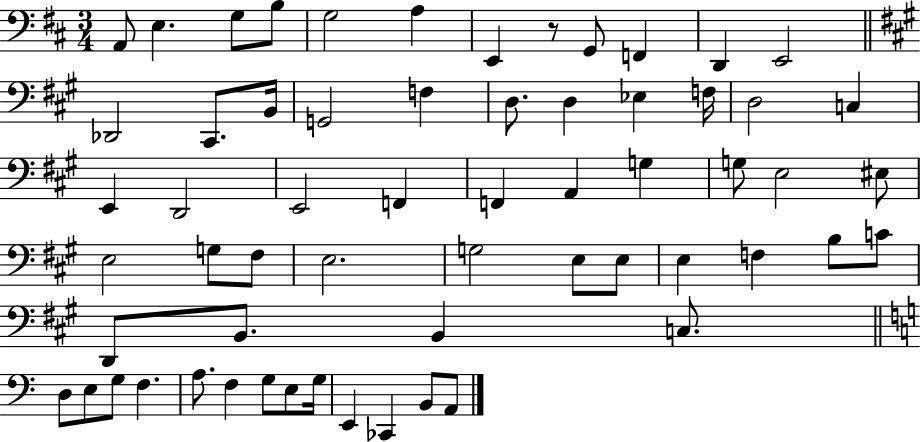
A2/e E3/q. G3/e B3/e G3/h A3/q E2/q R/e G2/e F2/q D2/q E2/h Db2/h C#2/e. B2/s G2/h F3/q D3/e. D3/q Eb3/q F3/s D3/h C3/q E2/q D2/h E2/h F2/q F2/q A2/q G3/q G3/e E3/h E#3/e E3/h G3/e F#3/e E3/h. G3/h E3/e E3/e E3/q F3/q B3/e C4/e D2/e B2/e. B2/q C3/e. D3/e E3/e G3/e F3/q. A3/e. F3/q G3/e E3/e G3/s E2/q Cb2/q B2/e A2/e